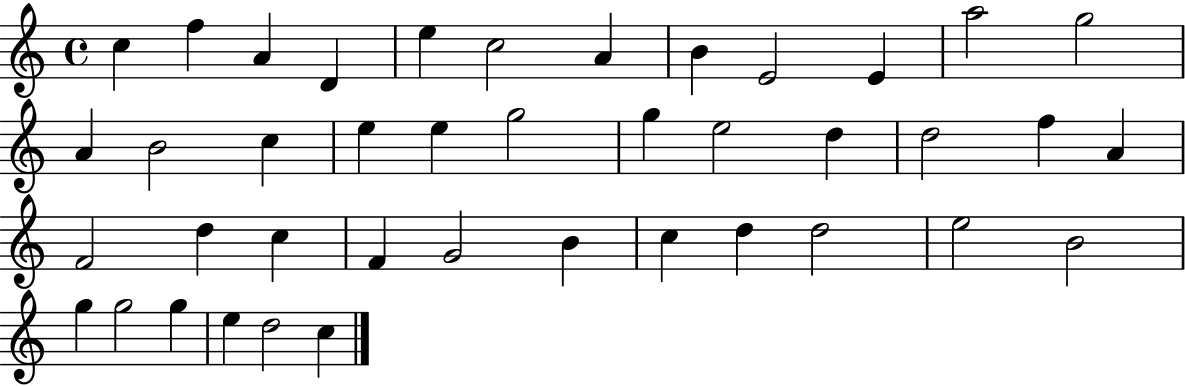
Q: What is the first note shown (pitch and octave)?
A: C5